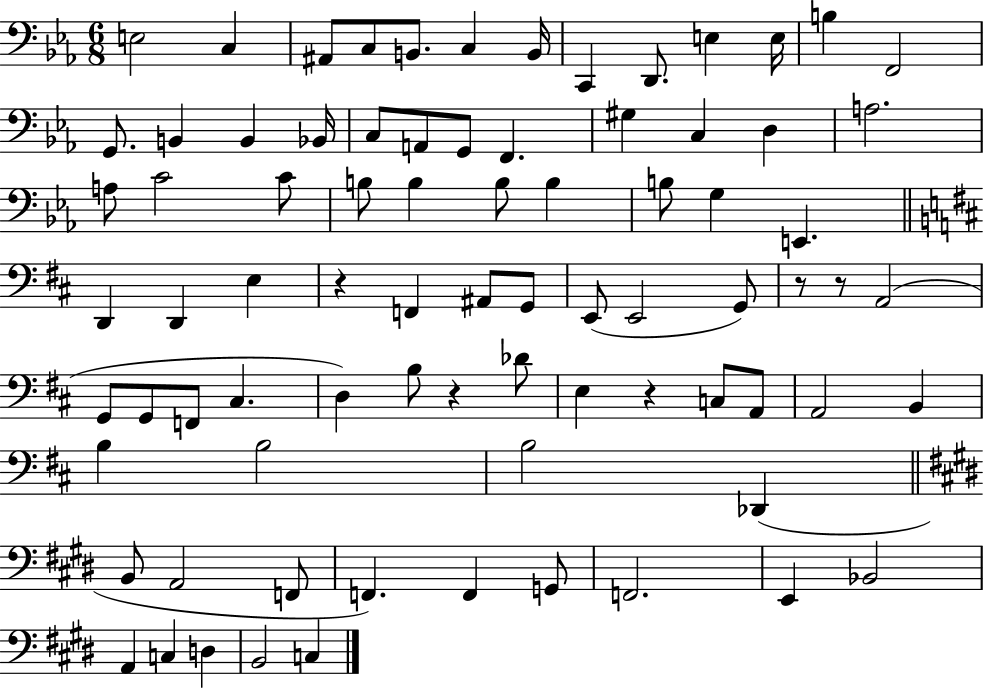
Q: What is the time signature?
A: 6/8